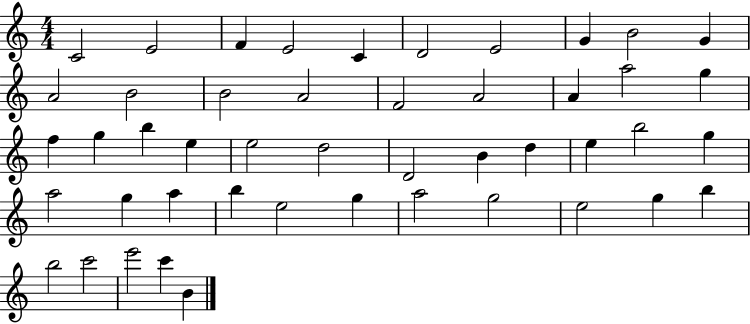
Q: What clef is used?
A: treble